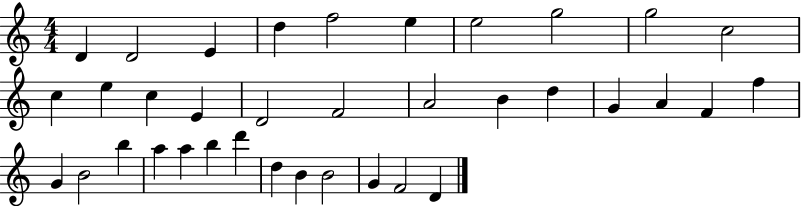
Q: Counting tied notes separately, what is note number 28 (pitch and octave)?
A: A5